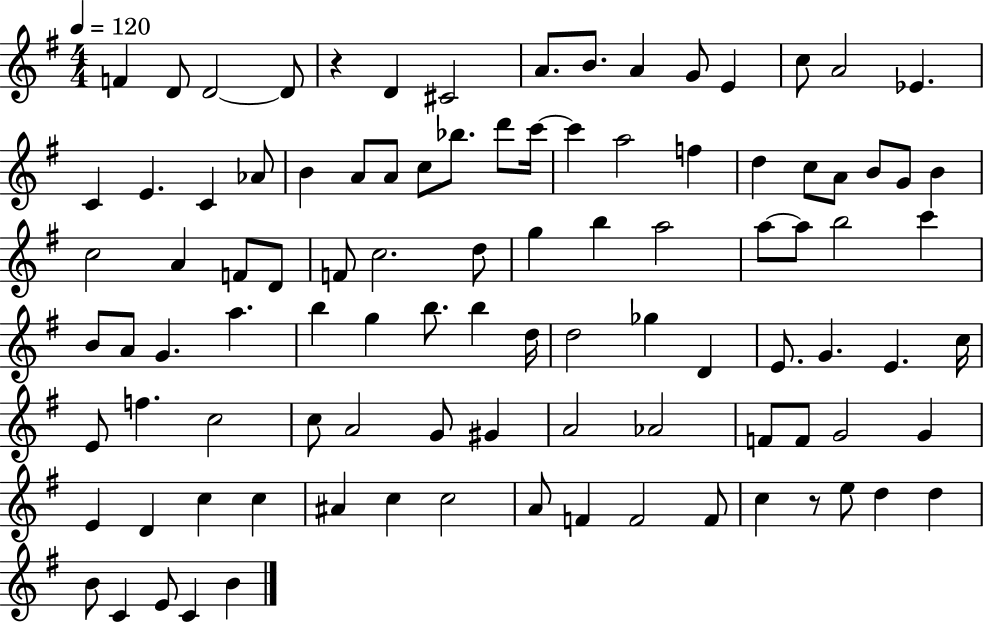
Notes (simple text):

F4/q D4/e D4/h D4/e R/q D4/q C#4/h A4/e. B4/e. A4/q G4/e E4/q C5/e A4/h Eb4/q. C4/q E4/q. C4/q Ab4/e B4/q A4/e A4/e C5/e Bb5/e. D6/e C6/s C6/q A5/h F5/q D5/q C5/e A4/e B4/e G4/e B4/q C5/h A4/q F4/e D4/e F4/e C5/h. D5/e G5/q B5/q A5/h A5/e A5/e B5/h C6/q B4/e A4/e G4/q. A5/q. B5/q G5/q B5/e. B5/q D5/s D5/h Gb5/q D4/q E4/e. G4/q. E4/q. C5/s E4/e F5/q. C5/h C5/e A4/h G4/e G#4/q A4/h Ab4/h F4/e F4/e G4/h G4/q E4/q D4/q C5/q C5/q A#4/q C5/q C5/h A4/e F4/q F4/h F4/e C5/q R/e E5/e D5/q D5/q B4/e C4/q E4/e C4/q B4/q